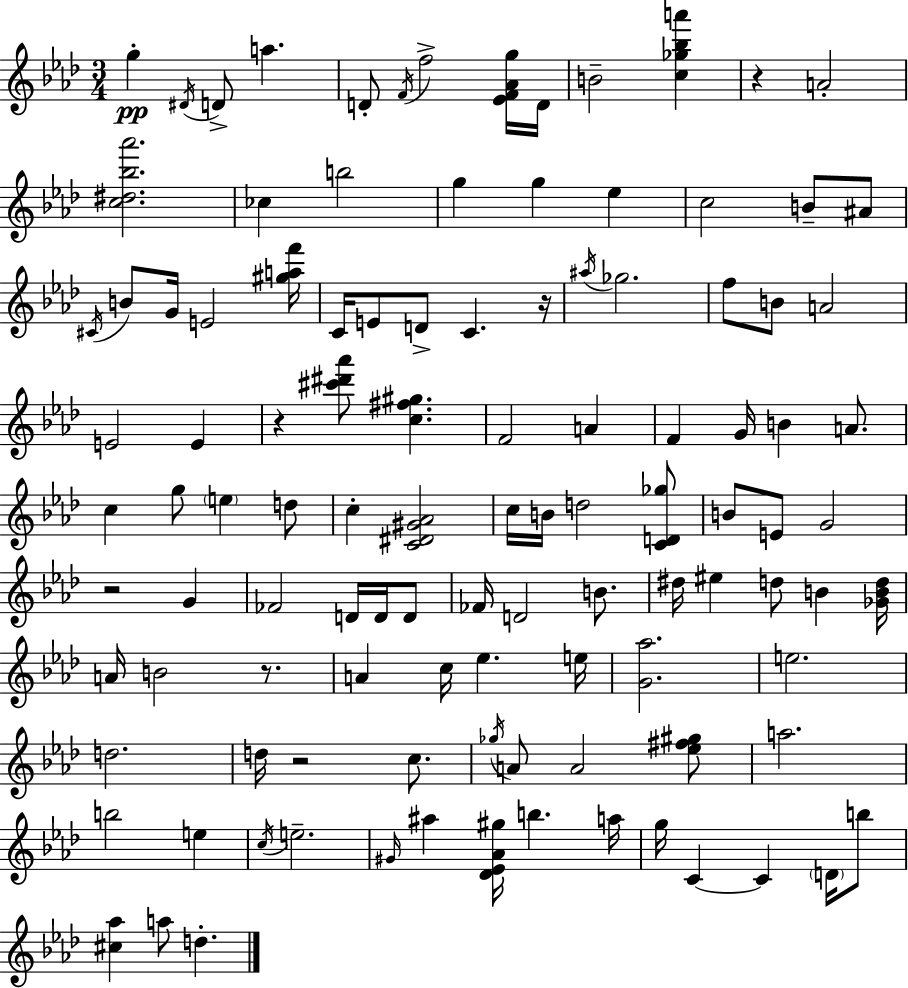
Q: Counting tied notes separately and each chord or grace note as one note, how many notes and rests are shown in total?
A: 110